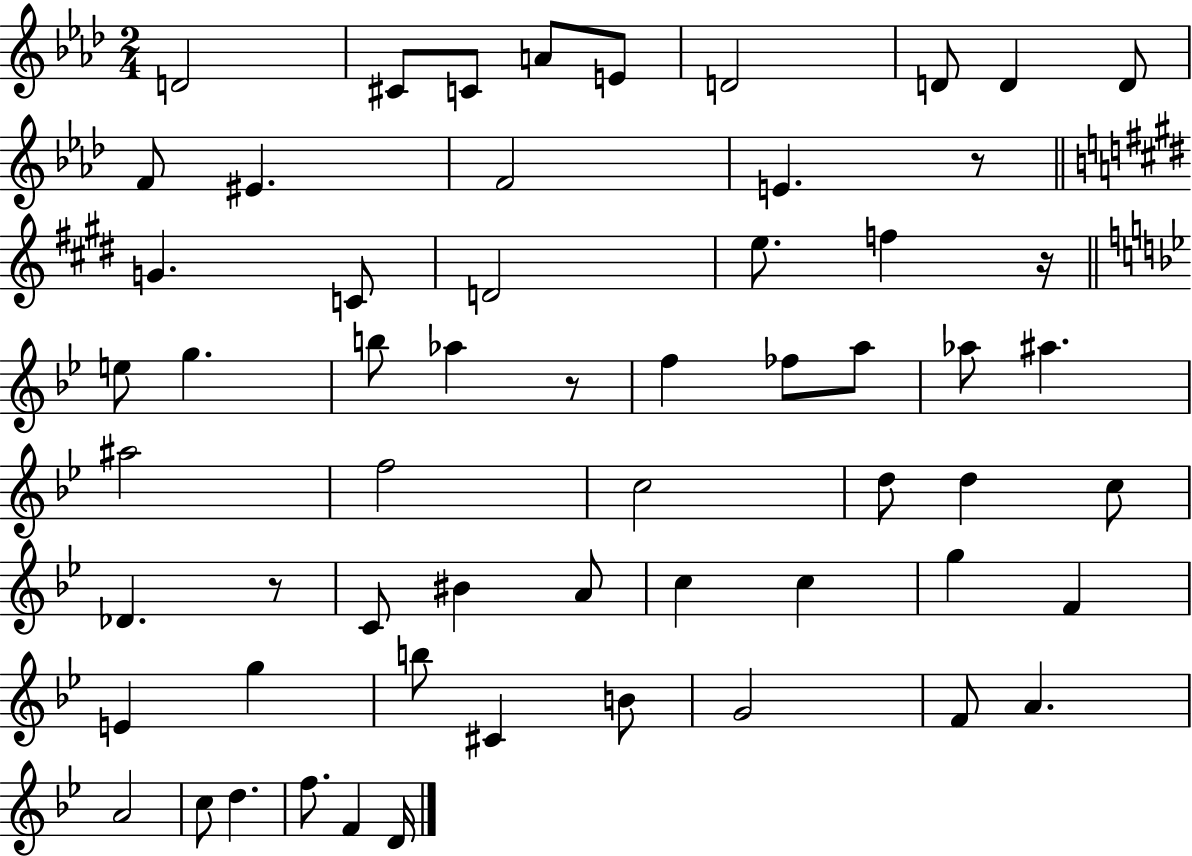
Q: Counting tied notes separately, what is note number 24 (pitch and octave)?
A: Fb5